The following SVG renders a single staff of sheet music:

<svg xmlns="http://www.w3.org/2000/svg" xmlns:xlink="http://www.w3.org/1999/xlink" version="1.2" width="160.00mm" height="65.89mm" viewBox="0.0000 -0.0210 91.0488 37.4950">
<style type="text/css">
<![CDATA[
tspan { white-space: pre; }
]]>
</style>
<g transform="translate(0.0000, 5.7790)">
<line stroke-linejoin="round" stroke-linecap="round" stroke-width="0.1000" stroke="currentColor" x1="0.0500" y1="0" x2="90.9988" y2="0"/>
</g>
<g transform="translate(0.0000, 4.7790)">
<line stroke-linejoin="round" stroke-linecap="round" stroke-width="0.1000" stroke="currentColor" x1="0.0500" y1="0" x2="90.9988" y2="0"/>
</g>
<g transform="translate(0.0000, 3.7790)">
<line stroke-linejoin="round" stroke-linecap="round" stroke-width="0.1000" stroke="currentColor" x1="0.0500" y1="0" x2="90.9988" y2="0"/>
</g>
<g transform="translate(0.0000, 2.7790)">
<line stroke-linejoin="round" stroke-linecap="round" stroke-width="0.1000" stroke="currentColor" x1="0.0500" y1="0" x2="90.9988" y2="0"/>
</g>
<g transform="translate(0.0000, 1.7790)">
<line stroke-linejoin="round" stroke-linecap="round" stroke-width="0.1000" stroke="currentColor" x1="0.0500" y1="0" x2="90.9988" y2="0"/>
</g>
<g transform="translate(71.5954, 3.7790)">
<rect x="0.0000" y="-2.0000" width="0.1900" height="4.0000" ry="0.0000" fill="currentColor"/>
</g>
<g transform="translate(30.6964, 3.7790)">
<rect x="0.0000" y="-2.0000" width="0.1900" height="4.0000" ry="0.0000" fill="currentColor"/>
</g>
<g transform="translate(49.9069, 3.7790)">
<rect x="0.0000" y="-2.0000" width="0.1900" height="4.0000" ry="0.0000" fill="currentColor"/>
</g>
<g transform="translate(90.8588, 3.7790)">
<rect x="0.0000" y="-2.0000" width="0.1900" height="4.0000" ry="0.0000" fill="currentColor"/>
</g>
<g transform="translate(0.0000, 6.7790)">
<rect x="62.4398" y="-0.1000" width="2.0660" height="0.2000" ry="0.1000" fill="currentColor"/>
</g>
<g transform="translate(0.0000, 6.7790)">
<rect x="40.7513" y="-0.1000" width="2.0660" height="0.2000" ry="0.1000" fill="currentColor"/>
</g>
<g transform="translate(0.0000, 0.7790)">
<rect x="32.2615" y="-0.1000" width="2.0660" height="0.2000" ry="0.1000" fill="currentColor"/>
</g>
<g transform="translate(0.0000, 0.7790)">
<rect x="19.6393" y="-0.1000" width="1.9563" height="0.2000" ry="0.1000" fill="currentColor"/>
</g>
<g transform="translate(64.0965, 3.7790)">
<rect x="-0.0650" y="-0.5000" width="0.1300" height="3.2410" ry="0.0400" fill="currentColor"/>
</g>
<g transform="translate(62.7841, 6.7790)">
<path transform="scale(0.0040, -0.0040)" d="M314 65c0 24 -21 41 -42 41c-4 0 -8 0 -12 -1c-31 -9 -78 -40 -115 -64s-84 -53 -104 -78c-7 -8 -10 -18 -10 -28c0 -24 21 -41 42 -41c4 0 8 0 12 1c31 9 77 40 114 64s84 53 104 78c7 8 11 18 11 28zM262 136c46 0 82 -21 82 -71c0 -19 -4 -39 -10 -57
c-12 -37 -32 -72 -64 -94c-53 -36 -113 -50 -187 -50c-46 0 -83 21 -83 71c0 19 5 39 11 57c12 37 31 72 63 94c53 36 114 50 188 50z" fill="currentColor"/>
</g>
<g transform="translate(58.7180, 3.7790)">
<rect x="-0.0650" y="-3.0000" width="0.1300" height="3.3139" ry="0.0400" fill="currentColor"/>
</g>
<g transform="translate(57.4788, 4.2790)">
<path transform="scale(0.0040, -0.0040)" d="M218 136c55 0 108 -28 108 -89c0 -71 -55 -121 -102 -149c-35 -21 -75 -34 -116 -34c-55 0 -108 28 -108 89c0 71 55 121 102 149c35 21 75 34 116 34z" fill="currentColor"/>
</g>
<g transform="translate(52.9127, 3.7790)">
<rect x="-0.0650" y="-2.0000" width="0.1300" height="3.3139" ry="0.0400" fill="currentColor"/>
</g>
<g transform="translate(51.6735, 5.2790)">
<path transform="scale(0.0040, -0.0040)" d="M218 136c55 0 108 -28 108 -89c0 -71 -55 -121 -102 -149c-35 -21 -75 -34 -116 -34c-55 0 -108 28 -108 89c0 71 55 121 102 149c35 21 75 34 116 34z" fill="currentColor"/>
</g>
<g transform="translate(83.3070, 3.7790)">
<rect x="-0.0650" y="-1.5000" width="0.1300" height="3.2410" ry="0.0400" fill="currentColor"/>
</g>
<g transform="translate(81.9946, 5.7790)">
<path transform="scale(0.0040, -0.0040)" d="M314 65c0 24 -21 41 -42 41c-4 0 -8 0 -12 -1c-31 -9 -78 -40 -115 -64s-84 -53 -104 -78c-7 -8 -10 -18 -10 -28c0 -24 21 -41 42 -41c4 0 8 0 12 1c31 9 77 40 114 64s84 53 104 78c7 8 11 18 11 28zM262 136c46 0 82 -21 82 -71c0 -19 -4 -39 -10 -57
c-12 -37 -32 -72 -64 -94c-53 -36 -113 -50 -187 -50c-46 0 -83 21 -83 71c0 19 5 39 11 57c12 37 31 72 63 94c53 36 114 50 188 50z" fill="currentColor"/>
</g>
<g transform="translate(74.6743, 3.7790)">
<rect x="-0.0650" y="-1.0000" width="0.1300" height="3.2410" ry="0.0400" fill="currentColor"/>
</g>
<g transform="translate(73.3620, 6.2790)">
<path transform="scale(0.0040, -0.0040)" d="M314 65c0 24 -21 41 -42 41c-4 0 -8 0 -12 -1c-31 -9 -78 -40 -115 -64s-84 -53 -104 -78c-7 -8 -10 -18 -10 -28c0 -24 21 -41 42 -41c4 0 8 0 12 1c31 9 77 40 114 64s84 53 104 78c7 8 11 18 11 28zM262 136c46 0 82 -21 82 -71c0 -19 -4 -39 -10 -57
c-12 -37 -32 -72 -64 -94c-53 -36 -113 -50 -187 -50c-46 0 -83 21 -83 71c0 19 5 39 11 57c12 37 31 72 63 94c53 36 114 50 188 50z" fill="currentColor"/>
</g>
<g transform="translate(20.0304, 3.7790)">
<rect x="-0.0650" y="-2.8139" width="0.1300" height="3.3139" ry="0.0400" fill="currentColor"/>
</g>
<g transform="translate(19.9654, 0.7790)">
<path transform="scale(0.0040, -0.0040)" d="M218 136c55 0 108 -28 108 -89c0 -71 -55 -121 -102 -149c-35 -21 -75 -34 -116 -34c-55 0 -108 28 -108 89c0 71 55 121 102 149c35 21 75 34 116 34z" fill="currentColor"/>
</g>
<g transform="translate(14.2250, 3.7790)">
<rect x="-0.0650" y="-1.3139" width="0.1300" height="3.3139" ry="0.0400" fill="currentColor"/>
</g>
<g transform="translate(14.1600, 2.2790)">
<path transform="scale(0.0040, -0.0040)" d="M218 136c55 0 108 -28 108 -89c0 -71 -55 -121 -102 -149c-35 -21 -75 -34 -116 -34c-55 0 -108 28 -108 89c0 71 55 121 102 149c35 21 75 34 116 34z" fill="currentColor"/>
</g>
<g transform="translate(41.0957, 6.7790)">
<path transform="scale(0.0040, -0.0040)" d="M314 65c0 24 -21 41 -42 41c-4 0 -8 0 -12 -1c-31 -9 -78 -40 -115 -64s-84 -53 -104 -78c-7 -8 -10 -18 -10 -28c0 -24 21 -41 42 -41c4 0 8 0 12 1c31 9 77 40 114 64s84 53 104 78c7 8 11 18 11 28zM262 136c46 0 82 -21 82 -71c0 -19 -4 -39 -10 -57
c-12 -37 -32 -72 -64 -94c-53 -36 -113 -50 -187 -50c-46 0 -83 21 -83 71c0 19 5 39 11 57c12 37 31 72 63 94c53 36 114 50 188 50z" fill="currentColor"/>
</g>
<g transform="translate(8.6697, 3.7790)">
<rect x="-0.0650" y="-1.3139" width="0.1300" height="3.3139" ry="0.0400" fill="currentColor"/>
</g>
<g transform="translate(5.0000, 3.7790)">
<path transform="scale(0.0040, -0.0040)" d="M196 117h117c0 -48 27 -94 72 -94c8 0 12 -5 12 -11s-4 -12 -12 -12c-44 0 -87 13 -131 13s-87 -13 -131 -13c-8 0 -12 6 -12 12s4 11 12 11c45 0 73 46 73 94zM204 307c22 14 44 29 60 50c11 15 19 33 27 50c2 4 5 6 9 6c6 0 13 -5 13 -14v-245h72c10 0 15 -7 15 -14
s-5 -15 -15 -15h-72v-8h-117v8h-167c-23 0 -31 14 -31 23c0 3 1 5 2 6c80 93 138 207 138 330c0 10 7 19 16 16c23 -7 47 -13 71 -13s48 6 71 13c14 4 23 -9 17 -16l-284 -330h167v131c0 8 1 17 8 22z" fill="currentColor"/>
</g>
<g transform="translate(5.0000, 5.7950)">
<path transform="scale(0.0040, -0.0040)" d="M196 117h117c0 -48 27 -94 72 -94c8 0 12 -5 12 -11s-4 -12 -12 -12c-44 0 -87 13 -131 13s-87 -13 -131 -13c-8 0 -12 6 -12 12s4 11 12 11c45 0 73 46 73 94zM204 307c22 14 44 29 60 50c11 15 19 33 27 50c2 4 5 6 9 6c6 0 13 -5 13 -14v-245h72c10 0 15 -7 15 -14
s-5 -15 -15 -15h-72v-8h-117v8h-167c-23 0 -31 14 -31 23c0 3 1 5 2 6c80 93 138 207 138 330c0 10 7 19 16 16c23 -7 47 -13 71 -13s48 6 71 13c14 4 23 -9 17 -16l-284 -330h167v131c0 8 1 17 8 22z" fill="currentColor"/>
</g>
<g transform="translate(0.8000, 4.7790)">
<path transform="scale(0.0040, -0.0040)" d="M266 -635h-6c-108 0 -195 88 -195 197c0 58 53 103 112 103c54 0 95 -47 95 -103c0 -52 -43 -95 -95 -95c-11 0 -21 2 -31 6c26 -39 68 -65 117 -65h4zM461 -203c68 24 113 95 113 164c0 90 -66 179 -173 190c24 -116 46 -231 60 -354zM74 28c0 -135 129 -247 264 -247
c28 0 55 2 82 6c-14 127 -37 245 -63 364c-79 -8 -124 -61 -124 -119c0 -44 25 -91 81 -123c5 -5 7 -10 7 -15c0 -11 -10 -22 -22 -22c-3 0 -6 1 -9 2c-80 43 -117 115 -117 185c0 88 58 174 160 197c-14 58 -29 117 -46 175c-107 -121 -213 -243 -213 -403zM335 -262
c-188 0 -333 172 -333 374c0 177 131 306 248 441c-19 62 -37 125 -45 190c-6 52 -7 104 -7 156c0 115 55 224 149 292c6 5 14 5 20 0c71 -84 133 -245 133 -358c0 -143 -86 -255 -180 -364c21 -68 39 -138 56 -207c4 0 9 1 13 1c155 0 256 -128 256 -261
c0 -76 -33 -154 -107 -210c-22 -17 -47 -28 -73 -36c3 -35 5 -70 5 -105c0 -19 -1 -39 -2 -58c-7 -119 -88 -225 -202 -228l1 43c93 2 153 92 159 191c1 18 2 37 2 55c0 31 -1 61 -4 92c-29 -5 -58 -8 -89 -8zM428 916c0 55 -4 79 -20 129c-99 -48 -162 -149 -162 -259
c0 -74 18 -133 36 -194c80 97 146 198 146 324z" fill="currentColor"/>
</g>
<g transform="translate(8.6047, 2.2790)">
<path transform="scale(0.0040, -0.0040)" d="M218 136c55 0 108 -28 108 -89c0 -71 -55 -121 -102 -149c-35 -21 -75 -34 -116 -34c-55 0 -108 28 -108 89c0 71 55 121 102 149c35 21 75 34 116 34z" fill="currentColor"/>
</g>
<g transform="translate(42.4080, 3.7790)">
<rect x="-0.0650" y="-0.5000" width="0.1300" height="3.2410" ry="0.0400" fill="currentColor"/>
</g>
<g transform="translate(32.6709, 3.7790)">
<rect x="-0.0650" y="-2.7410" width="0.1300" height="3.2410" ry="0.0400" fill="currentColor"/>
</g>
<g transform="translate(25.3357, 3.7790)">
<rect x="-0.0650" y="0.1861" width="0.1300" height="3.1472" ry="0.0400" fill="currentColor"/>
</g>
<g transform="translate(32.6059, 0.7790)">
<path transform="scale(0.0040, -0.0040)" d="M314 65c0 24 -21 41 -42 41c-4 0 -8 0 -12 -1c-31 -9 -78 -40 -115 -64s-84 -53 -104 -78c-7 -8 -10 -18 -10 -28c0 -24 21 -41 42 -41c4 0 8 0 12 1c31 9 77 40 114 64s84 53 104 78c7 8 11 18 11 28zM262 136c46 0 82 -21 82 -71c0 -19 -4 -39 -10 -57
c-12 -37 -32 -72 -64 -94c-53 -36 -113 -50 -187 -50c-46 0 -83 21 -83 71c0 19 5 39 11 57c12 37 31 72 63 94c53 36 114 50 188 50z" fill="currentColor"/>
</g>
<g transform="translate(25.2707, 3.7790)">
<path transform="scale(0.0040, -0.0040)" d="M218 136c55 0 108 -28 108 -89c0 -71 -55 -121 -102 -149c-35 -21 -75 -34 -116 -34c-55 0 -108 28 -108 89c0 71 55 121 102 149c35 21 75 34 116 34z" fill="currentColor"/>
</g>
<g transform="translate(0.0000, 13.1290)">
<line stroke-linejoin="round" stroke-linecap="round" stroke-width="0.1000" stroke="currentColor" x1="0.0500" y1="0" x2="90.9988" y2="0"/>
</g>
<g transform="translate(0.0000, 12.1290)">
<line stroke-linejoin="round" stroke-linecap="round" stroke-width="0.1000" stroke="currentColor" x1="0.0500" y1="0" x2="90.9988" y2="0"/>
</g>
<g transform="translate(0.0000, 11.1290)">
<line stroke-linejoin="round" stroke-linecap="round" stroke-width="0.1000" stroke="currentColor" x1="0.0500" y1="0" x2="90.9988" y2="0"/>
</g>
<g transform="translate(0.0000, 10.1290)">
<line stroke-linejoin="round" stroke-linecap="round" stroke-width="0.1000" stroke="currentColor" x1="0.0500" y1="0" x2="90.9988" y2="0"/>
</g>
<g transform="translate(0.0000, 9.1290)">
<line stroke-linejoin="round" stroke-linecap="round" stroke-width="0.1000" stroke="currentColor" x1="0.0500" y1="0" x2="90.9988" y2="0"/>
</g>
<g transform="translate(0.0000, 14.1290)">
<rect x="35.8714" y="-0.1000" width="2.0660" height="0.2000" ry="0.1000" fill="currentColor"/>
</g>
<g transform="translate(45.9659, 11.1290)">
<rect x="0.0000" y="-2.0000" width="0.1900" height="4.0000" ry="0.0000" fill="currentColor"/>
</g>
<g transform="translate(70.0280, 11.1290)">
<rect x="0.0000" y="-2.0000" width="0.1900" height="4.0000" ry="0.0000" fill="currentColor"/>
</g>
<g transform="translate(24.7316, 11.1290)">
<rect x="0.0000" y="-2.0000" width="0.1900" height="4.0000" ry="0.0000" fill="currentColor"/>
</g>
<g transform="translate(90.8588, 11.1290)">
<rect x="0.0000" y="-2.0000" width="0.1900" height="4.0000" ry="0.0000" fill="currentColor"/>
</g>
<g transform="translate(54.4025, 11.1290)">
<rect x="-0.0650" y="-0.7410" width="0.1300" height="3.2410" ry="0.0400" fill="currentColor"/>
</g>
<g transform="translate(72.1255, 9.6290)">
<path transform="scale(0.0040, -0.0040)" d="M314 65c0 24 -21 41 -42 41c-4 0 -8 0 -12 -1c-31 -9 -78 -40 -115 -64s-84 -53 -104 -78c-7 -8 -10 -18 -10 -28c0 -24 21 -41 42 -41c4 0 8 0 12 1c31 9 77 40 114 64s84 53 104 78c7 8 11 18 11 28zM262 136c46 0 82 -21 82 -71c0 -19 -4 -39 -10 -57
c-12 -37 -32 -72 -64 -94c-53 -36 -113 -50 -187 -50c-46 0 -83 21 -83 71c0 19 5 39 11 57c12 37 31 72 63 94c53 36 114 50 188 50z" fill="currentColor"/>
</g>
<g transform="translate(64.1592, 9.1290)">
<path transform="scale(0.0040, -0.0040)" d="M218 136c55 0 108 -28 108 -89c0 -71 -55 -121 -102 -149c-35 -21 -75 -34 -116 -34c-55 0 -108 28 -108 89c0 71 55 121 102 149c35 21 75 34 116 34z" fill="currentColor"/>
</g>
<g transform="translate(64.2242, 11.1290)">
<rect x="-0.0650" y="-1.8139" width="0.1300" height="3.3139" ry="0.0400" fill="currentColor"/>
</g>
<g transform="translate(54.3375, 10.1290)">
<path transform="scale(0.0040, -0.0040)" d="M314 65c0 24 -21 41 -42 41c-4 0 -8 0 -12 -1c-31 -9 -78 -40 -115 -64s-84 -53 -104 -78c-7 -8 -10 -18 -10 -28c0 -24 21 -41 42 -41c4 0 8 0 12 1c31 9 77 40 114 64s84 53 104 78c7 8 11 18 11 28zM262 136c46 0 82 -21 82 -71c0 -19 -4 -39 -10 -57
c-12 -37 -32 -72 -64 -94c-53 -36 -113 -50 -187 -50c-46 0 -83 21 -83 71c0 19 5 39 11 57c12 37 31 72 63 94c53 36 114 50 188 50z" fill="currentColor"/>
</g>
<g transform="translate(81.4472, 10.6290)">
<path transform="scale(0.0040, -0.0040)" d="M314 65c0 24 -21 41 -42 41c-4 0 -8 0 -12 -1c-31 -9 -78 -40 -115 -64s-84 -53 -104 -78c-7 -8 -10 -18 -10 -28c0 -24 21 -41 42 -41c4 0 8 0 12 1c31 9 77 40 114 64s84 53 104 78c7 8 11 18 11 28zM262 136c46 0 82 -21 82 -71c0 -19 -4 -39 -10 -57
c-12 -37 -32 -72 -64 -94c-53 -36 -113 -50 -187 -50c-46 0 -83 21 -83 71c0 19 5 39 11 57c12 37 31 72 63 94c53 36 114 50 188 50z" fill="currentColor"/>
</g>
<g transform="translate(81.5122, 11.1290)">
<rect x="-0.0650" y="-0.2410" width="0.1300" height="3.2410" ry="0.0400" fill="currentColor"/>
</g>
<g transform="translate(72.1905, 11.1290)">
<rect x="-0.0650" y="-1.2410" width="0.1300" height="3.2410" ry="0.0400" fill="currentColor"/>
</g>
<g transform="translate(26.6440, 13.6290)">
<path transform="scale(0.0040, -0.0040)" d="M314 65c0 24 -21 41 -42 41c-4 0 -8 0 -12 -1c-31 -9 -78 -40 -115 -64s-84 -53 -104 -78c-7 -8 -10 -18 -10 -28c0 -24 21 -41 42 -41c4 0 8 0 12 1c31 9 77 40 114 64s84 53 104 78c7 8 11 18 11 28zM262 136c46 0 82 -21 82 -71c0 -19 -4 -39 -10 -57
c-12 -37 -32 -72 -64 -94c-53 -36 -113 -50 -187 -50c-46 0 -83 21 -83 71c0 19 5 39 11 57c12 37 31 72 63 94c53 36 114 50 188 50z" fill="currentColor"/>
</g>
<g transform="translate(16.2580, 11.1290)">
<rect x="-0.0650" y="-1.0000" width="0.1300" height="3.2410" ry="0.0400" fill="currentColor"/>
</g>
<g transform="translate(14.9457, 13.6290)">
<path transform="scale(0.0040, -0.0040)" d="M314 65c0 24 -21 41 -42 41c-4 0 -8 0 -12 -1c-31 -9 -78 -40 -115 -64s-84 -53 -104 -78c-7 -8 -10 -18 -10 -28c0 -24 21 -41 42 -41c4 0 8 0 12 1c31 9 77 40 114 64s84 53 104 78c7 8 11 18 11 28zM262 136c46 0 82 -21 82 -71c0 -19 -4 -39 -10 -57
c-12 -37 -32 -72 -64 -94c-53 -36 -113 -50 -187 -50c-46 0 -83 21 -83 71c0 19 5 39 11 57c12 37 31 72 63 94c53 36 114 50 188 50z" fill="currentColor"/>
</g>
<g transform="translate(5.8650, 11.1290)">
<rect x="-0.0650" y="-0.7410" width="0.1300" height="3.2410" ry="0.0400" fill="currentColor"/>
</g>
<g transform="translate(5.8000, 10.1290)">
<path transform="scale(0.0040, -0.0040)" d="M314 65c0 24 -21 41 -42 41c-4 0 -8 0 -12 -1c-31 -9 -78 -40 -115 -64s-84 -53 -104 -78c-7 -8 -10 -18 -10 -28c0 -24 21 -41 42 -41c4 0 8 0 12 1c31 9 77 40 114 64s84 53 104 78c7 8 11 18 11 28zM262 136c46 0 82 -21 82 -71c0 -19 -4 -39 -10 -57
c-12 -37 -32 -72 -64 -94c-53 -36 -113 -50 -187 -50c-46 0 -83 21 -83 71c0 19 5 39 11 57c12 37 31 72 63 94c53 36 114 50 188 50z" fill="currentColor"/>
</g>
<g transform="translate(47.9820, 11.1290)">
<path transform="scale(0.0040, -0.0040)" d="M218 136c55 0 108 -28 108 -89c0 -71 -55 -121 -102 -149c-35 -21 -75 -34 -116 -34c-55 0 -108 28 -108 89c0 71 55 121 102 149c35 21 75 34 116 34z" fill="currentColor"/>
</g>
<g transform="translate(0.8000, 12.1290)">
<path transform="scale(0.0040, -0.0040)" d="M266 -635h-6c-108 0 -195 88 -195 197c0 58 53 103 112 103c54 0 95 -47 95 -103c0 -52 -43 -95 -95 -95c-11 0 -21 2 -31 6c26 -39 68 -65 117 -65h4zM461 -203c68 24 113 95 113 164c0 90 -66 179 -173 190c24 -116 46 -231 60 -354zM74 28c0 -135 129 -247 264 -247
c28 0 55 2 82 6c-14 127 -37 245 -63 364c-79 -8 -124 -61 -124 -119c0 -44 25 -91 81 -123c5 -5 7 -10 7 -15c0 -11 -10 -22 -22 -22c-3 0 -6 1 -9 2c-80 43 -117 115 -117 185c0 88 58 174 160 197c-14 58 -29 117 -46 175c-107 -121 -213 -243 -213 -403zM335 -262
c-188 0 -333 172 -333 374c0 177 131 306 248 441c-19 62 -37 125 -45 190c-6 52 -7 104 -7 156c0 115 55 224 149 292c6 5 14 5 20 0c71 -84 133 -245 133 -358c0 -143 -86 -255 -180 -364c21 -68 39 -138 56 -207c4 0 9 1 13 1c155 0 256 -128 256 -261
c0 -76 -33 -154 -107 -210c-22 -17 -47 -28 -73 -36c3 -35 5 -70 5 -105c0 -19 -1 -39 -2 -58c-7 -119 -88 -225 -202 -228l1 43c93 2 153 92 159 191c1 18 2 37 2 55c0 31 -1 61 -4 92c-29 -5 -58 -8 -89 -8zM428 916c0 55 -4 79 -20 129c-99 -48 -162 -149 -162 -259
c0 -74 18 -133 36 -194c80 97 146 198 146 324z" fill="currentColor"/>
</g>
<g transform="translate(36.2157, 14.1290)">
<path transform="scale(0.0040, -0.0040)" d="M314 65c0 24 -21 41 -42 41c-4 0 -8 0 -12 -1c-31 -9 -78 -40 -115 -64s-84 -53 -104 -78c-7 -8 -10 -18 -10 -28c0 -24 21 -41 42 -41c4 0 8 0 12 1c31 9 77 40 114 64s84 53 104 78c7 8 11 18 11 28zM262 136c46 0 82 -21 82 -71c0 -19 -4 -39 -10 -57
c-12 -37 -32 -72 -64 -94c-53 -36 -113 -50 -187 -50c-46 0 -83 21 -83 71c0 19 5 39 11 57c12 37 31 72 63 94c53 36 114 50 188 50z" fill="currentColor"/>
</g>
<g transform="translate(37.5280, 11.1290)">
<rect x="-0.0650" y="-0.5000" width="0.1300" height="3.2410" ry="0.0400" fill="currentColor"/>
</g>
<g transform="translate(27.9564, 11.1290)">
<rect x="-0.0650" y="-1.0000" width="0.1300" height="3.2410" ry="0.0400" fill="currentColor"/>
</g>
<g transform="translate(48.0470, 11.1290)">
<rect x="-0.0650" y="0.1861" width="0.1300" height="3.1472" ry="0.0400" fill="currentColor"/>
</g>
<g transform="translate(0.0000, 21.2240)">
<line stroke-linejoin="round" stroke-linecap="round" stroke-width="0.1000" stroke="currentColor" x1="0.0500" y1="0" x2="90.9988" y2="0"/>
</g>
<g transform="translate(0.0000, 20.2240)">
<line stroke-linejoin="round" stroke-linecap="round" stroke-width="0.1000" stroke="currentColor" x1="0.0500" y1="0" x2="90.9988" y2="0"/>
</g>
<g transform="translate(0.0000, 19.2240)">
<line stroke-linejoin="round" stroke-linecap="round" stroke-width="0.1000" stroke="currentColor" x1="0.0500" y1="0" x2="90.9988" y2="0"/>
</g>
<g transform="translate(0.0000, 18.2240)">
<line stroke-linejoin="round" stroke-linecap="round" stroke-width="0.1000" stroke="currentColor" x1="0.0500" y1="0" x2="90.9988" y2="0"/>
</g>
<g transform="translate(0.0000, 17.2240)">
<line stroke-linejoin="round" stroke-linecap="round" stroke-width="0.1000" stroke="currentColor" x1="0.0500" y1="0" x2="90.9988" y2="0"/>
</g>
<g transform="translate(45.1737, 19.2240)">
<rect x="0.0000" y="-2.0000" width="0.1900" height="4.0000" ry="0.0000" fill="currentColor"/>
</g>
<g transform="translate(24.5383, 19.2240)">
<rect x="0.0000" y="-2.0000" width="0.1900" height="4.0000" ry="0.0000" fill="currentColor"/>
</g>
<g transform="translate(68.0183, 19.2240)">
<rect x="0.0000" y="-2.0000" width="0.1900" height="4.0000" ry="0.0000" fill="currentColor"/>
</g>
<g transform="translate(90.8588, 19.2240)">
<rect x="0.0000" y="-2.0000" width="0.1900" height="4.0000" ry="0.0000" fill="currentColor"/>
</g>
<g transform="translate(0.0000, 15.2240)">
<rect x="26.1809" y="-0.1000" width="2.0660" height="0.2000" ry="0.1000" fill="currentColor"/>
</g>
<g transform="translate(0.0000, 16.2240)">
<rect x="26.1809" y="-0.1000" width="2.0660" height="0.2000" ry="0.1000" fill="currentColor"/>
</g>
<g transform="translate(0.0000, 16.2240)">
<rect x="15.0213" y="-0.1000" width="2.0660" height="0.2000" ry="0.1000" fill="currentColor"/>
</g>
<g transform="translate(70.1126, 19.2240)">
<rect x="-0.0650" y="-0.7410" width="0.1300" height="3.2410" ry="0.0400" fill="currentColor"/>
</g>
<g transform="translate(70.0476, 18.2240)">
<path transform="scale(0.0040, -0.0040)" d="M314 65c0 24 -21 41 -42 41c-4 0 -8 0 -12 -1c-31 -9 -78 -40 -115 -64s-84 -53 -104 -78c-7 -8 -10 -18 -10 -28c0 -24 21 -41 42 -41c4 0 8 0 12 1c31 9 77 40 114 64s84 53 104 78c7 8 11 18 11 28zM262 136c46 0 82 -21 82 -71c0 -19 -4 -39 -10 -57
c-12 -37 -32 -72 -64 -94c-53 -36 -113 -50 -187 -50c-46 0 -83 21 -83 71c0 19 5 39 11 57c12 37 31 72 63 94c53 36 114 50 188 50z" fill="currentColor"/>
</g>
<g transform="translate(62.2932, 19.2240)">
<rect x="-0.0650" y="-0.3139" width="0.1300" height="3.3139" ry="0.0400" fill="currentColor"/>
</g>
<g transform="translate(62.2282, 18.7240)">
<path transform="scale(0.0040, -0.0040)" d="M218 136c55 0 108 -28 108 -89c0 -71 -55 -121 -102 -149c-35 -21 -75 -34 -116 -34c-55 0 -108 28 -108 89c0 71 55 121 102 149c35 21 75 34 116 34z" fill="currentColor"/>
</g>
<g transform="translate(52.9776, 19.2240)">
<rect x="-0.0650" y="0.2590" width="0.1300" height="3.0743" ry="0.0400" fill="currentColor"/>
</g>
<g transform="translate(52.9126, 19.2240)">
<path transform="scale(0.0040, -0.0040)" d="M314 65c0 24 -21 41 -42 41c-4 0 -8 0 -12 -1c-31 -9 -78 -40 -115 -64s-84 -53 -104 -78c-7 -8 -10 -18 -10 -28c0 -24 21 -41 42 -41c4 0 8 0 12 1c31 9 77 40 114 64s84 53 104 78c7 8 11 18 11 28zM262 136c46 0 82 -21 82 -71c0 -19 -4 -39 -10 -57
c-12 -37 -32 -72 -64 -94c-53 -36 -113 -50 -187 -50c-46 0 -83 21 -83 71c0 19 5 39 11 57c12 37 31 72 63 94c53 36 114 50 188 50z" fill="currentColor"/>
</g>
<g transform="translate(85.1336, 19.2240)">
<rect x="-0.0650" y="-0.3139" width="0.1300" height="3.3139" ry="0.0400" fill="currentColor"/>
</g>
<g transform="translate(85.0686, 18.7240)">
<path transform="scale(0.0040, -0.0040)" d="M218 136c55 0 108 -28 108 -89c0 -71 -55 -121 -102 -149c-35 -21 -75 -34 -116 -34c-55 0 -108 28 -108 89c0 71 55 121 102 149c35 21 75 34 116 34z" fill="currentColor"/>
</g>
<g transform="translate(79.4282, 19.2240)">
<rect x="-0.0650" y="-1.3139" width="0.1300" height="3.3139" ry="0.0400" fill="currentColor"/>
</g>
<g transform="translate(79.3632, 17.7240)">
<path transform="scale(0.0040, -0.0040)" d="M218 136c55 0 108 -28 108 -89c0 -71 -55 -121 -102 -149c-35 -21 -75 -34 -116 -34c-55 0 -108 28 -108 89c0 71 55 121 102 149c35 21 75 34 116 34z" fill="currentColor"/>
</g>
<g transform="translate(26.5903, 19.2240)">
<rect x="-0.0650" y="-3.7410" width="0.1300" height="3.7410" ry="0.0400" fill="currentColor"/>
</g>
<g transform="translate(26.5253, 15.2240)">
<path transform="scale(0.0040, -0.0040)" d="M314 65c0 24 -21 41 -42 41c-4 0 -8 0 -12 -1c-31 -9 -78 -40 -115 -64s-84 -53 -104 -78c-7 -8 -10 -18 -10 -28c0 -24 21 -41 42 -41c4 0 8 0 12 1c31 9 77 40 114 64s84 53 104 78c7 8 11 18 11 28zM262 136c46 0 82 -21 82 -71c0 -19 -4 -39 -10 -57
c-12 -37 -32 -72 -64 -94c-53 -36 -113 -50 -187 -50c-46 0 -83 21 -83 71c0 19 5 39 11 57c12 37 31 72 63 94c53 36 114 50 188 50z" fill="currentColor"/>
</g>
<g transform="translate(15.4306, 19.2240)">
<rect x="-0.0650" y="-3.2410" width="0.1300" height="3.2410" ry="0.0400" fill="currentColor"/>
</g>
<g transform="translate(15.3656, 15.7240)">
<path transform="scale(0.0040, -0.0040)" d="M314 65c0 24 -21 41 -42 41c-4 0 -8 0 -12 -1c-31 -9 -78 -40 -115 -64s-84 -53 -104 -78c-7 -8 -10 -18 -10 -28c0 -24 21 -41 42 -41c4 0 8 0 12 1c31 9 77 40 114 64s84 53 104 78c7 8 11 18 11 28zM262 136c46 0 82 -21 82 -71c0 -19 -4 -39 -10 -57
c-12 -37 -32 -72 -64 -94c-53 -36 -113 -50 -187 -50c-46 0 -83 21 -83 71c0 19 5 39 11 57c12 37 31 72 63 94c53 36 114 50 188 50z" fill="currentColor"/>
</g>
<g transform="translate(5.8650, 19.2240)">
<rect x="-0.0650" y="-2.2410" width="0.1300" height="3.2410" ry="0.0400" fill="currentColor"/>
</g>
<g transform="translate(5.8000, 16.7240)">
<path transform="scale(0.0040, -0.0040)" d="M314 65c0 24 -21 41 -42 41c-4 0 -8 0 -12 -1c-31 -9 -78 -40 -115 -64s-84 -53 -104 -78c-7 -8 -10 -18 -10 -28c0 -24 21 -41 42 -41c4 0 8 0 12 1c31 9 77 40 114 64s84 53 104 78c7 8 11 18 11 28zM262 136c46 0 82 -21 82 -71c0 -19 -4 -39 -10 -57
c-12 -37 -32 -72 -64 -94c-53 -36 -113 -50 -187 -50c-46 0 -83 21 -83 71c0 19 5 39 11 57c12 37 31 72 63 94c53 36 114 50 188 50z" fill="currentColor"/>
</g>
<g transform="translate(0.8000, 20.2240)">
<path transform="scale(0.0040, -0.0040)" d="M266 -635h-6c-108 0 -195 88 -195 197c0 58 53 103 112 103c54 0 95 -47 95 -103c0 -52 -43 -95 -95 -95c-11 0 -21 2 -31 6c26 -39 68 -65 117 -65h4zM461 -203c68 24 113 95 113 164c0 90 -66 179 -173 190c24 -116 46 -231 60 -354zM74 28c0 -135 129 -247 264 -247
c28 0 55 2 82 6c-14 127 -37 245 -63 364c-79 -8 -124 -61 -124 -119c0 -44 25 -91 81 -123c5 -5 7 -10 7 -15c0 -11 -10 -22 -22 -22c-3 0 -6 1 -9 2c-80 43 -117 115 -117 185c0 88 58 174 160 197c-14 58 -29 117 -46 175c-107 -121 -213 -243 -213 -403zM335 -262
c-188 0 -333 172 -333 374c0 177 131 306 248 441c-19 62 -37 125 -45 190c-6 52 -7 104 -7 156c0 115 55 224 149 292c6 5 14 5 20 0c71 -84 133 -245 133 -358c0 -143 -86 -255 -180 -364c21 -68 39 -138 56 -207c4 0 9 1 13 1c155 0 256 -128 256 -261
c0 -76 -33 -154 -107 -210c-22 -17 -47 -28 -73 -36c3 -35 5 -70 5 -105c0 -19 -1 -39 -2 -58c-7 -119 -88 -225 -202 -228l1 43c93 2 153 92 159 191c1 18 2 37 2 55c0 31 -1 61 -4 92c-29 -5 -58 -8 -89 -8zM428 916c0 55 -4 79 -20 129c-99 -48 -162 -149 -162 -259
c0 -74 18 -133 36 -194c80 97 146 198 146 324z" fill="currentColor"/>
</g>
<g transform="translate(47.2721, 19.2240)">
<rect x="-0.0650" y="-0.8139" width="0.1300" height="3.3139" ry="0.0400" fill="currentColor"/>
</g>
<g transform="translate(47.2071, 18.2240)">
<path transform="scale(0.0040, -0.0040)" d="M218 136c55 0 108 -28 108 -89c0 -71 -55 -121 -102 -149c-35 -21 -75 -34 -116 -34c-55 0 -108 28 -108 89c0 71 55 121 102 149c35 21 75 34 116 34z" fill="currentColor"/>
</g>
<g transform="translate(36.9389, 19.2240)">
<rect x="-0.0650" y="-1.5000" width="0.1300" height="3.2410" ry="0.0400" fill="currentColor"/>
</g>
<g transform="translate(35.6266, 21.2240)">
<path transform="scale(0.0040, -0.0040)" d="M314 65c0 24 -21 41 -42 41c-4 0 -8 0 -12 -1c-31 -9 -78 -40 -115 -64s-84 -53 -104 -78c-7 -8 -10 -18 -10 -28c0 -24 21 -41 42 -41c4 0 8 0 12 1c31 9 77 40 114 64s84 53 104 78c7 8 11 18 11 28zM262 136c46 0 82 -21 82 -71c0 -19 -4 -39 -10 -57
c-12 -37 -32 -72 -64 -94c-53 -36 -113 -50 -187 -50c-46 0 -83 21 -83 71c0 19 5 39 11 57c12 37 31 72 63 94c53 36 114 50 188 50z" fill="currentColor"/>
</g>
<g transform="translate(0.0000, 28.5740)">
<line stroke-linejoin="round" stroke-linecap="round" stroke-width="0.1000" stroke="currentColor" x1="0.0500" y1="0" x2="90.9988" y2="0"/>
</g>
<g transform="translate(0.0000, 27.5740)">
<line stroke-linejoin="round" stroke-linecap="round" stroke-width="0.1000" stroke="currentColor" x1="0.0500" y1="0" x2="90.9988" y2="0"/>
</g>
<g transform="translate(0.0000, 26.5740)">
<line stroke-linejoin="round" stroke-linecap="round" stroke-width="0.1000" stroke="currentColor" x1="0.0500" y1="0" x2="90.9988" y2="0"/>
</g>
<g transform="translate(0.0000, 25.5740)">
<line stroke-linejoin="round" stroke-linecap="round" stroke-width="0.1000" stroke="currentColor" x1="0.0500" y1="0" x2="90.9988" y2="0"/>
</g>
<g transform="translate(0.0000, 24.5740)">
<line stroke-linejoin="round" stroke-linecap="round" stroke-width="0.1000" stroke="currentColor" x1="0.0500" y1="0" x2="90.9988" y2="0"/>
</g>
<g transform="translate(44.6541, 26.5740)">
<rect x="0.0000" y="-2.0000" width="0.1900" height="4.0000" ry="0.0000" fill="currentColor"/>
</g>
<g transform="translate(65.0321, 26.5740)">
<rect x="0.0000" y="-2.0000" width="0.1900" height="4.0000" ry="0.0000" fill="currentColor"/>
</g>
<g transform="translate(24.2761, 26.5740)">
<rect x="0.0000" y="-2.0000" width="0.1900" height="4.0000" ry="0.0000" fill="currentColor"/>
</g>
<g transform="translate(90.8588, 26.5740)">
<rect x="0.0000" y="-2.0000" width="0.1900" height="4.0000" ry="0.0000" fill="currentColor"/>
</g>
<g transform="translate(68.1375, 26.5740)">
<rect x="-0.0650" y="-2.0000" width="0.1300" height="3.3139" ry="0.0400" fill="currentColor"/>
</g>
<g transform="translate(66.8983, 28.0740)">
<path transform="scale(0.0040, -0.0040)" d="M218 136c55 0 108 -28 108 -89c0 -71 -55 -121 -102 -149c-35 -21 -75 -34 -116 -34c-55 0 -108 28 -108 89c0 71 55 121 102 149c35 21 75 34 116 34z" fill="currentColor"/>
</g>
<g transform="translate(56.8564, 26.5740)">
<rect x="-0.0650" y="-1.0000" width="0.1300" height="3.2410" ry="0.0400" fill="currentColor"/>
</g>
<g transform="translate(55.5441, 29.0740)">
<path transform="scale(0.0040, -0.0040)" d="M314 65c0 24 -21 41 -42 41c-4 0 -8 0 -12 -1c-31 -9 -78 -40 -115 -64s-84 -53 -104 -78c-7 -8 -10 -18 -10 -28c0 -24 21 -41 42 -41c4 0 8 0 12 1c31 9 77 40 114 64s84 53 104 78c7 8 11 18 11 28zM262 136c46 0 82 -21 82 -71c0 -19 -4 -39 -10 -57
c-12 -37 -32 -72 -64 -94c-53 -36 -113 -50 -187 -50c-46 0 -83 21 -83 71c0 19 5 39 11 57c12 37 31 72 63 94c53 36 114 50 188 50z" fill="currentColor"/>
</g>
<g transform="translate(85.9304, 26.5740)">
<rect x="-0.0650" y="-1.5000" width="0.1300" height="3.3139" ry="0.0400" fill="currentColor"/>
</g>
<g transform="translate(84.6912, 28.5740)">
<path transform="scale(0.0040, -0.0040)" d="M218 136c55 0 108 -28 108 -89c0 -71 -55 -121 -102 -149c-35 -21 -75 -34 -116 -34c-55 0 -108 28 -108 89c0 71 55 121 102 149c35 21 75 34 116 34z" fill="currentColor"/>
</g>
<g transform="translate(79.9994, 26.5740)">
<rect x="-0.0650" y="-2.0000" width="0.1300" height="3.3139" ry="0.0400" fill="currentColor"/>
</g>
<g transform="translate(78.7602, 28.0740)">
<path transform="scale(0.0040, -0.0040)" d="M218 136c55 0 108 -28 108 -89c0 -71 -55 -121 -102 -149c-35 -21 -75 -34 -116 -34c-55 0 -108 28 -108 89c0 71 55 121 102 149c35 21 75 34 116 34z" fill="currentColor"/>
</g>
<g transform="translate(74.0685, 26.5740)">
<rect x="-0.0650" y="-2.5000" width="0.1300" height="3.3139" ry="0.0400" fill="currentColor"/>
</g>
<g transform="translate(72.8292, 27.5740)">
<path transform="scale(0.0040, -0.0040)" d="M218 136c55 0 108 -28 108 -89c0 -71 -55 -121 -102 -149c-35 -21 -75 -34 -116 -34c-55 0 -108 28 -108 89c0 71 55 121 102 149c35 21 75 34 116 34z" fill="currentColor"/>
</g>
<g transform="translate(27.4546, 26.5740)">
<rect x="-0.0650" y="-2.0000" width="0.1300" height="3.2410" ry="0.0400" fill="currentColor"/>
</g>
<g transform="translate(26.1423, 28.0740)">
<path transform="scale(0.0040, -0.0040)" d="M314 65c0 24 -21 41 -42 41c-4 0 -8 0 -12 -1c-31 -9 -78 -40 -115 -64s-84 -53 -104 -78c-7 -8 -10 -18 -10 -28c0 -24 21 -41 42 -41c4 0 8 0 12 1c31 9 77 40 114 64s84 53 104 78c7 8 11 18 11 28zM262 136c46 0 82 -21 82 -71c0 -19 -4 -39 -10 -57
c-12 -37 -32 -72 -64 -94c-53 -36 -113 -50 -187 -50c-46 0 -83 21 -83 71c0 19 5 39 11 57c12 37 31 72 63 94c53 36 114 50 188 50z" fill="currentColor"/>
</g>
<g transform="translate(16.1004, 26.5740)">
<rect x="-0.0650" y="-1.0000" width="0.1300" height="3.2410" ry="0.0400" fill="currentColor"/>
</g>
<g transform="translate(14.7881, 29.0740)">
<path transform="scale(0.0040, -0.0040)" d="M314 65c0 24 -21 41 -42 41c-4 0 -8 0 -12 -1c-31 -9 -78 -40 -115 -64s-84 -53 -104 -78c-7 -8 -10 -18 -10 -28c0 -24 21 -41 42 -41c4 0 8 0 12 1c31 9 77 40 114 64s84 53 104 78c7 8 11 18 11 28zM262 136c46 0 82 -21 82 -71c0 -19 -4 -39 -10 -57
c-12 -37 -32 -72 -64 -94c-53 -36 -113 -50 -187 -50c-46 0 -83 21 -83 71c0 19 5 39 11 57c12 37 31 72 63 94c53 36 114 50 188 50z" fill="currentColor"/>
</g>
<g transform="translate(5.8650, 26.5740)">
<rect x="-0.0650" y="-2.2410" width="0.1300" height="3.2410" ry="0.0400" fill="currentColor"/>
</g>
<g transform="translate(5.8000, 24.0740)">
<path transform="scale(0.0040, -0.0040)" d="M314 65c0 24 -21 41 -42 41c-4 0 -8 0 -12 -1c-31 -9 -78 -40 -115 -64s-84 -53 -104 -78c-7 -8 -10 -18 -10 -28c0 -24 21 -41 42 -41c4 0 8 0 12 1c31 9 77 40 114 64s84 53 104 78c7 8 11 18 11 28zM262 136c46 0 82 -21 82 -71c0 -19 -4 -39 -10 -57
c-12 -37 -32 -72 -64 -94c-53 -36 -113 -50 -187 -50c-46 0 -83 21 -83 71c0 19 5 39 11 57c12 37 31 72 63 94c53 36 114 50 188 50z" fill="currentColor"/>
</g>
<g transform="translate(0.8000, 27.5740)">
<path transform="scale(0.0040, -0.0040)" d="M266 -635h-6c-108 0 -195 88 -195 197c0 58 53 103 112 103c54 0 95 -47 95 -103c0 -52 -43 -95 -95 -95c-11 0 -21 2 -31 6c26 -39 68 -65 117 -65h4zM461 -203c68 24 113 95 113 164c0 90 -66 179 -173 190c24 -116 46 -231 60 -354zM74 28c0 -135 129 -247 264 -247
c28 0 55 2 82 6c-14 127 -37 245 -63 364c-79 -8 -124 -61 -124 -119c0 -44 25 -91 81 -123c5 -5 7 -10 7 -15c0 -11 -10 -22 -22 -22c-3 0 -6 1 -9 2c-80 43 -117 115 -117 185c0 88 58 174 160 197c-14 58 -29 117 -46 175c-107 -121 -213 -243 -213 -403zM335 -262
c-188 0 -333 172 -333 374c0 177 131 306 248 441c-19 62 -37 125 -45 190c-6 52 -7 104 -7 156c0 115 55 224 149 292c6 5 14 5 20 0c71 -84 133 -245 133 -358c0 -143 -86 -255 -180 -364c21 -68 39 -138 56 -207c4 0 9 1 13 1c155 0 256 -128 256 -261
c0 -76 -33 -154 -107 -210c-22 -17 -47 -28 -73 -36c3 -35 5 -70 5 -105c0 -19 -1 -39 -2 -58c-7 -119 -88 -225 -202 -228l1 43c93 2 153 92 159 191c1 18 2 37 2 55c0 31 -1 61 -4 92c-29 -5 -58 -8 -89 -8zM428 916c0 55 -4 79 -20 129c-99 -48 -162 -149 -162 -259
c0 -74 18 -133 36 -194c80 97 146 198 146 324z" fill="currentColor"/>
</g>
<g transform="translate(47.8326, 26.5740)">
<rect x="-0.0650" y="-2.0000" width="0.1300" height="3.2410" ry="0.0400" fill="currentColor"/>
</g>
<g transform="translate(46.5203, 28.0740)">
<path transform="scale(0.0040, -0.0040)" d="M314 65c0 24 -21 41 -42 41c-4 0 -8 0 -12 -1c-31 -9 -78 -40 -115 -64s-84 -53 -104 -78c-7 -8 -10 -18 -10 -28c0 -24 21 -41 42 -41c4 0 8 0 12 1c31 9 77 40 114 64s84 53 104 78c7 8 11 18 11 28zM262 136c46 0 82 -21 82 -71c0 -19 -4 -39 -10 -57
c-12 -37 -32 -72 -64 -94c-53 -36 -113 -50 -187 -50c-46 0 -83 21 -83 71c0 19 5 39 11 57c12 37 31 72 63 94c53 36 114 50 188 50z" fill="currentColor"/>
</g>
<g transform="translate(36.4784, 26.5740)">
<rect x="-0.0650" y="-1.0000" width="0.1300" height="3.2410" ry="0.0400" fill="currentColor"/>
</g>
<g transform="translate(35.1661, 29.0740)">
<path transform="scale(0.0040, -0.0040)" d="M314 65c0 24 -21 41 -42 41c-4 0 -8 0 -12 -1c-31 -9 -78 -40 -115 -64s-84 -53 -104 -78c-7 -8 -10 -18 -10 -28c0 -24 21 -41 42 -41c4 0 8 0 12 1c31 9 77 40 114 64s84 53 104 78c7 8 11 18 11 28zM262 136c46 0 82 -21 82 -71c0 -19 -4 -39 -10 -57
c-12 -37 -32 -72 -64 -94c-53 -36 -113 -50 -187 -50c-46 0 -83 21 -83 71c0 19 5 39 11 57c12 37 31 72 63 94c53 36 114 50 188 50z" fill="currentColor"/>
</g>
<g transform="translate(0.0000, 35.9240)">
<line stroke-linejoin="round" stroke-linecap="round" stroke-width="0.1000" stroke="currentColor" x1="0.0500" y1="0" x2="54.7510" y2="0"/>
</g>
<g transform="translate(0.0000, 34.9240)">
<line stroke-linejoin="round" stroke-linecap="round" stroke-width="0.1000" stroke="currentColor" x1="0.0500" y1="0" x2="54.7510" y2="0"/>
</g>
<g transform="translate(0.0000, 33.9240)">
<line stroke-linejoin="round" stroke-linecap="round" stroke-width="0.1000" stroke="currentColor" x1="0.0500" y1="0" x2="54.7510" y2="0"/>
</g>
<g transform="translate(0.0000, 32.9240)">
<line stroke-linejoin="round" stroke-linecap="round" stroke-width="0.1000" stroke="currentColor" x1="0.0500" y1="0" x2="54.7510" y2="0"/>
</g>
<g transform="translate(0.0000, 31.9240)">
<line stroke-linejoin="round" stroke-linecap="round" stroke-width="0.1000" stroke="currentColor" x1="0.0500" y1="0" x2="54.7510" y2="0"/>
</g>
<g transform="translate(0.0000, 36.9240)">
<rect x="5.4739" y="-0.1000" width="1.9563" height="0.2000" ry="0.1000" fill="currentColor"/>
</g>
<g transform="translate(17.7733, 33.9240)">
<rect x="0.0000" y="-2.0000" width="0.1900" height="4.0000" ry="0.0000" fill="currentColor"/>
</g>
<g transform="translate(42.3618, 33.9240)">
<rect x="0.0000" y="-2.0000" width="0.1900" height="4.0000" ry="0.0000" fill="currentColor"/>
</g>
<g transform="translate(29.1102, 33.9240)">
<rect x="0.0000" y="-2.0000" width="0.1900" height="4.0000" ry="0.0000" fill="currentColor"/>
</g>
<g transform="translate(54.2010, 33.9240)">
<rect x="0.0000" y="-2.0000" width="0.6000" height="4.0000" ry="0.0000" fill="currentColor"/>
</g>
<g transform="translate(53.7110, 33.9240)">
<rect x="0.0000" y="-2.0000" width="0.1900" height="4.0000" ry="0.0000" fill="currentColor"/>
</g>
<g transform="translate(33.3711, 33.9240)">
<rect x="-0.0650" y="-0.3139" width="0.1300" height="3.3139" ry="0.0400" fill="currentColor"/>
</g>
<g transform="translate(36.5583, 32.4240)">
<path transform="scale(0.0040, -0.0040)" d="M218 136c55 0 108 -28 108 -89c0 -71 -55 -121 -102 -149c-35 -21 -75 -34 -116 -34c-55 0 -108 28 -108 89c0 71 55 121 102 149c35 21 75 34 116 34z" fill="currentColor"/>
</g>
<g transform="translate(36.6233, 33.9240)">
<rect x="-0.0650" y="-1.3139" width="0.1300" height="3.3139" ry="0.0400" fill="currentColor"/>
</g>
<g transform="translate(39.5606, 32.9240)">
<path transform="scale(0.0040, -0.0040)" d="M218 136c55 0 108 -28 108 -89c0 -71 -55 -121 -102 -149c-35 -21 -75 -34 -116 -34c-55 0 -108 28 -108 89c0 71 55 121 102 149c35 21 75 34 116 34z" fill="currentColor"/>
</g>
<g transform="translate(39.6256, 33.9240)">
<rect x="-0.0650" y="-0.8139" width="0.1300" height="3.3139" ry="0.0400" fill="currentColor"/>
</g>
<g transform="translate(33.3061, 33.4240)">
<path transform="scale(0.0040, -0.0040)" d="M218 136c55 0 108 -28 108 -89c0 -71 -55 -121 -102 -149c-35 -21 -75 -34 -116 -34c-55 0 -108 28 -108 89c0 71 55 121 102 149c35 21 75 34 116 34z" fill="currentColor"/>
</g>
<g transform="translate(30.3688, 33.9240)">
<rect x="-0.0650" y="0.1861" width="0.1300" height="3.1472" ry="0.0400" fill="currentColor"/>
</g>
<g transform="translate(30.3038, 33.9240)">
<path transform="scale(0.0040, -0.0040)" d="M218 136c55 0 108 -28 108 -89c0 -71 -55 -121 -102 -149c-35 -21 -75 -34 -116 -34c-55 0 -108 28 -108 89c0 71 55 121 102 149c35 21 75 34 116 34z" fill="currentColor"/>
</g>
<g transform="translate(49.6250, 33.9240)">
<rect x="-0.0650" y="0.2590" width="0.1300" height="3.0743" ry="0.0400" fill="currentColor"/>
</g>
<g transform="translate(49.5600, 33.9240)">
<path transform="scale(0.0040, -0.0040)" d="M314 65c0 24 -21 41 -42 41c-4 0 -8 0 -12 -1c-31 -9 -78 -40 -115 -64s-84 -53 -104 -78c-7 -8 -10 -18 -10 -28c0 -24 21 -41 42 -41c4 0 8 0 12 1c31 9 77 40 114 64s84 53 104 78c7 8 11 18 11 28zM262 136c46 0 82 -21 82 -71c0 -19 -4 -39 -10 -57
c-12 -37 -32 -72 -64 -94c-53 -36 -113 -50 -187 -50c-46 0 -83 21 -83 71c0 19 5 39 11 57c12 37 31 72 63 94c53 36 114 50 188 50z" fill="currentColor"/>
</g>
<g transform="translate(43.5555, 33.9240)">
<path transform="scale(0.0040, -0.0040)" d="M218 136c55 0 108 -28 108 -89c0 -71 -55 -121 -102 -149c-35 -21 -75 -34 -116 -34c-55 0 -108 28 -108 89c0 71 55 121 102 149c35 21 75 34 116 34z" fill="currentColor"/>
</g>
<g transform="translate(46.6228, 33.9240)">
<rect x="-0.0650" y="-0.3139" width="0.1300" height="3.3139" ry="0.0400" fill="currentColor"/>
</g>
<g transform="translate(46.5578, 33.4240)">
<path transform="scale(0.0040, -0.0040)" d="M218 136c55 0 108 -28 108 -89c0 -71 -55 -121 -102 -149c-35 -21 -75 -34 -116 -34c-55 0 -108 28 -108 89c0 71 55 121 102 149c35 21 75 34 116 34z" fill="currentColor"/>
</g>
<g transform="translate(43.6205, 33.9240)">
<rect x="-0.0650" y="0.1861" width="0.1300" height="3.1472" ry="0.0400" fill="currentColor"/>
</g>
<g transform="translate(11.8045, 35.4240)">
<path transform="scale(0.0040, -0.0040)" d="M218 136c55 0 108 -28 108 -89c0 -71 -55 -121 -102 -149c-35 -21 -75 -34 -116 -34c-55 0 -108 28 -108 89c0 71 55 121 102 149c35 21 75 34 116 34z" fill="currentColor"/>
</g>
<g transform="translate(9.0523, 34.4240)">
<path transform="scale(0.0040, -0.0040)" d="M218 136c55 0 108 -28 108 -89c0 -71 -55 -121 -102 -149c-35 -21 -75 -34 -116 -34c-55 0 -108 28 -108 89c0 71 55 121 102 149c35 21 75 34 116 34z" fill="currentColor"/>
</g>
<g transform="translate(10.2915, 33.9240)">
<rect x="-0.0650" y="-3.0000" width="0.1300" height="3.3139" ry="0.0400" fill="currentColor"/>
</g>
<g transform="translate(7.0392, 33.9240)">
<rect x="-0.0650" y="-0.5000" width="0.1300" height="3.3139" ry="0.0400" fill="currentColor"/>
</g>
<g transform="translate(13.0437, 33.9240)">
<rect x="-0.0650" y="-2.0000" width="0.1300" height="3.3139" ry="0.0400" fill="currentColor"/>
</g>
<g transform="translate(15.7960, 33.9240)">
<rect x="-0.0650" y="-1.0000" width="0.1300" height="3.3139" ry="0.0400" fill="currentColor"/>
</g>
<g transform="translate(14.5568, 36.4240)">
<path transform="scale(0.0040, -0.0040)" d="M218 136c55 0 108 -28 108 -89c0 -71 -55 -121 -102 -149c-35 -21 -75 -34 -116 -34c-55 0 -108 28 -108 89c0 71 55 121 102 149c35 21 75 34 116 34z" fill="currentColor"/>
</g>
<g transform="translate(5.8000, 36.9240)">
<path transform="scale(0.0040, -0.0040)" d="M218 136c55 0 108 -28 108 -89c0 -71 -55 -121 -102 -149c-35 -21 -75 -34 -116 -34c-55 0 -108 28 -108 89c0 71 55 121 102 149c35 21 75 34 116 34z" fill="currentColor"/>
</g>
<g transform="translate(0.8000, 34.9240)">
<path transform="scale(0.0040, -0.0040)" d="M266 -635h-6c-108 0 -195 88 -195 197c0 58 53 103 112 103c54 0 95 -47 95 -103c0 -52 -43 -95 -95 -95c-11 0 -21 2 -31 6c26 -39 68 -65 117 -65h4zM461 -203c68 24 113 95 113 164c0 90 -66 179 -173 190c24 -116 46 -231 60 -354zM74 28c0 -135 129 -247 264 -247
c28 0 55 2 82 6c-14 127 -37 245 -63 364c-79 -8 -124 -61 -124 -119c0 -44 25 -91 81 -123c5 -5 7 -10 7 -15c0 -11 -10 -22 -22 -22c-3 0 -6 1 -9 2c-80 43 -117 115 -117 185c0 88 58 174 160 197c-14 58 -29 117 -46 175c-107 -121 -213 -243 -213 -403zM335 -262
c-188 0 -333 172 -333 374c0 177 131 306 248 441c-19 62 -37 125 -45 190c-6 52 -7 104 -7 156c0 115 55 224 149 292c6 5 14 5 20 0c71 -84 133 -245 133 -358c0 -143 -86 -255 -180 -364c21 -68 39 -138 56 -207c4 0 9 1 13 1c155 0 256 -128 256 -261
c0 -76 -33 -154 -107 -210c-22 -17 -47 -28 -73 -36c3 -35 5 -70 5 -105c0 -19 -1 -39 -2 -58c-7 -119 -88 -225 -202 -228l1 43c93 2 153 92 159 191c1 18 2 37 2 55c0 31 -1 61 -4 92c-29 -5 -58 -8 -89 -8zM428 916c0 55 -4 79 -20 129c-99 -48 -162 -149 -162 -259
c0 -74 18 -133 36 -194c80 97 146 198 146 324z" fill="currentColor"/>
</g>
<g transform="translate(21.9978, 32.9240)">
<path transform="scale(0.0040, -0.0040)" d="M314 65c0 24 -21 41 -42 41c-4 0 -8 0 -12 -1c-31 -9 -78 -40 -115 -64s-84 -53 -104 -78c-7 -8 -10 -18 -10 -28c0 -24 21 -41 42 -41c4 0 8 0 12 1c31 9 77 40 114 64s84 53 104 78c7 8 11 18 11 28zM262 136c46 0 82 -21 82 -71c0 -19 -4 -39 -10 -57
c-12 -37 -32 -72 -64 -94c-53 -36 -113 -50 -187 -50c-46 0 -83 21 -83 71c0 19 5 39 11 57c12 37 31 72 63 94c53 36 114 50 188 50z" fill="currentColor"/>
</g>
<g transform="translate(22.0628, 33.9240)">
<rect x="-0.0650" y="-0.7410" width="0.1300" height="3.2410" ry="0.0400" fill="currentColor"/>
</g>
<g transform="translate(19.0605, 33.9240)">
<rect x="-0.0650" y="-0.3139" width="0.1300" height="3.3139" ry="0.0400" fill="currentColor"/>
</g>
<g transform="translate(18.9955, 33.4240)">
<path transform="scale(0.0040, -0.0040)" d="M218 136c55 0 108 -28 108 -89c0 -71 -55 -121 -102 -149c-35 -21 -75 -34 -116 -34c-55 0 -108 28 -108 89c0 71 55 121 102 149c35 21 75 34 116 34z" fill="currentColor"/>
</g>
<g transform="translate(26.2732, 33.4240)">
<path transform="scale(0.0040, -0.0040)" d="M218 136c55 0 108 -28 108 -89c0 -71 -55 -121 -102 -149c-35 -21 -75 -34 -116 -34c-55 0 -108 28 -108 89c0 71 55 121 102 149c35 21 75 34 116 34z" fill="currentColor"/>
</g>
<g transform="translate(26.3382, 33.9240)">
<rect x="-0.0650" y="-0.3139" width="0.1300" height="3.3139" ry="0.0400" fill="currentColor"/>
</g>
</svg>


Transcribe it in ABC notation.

X:1
T:
M:4/4
L:1/8
K:C
e2 e2 a2 B2 | a4 C4 | F2 A2 C4 | D4 E4 |
d4 D4 | D4 C4 | B2 d4 f2 | e4 c4 |
g4 b4 | c'4 E4 | d2 B4 c2 | d4 e2 c2 |
g4 D4 | F4 D4 | F4 D4 | F2 G2 F2 E2 |
C2 A2 F2 D2 | c2 d4 c2 | B2 c2 e2 d2 | B2 c2 B4 |]